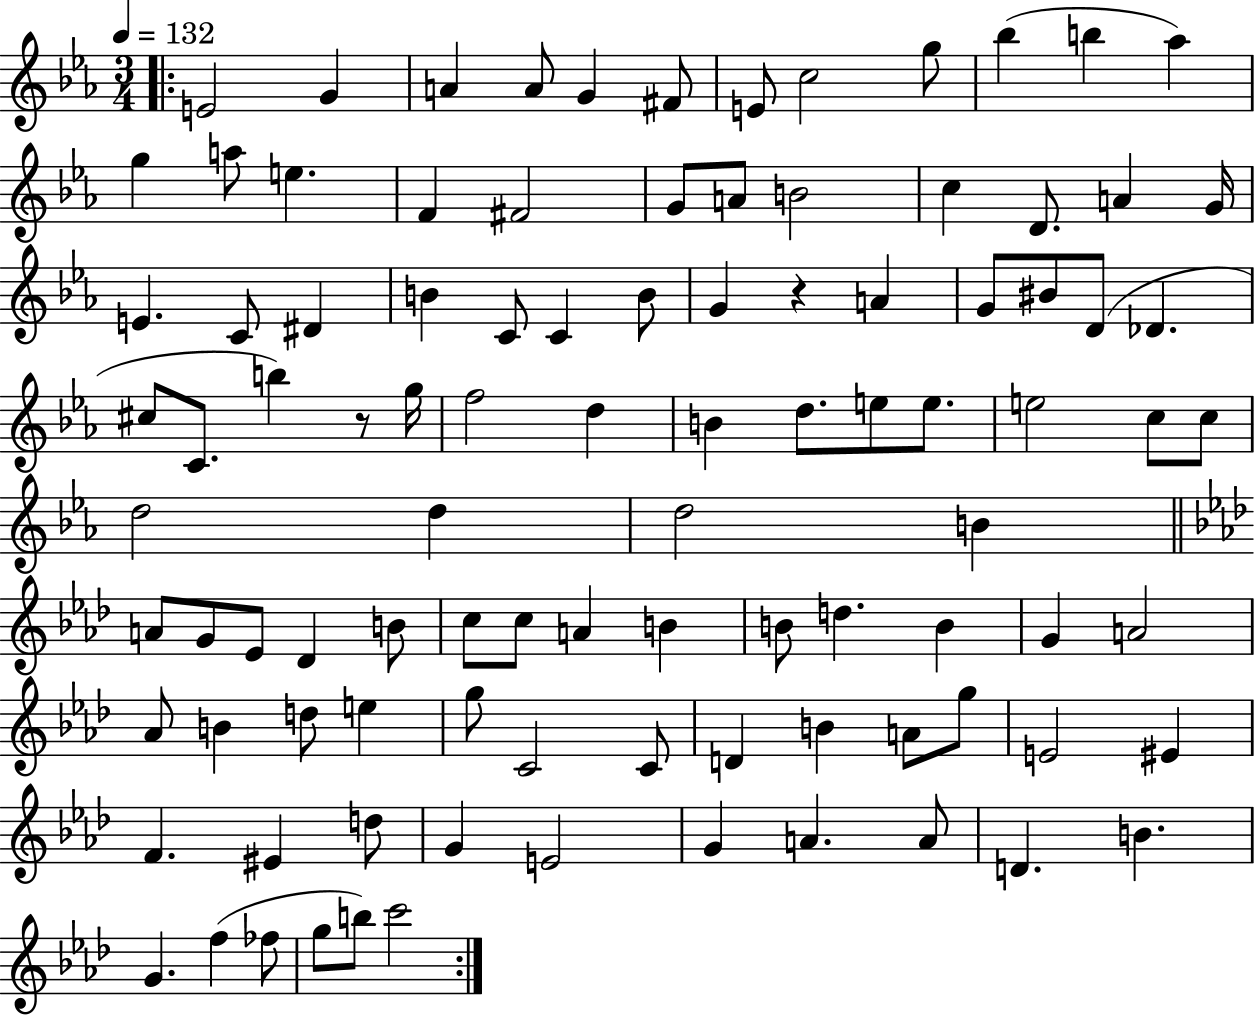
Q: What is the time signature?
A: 3/4